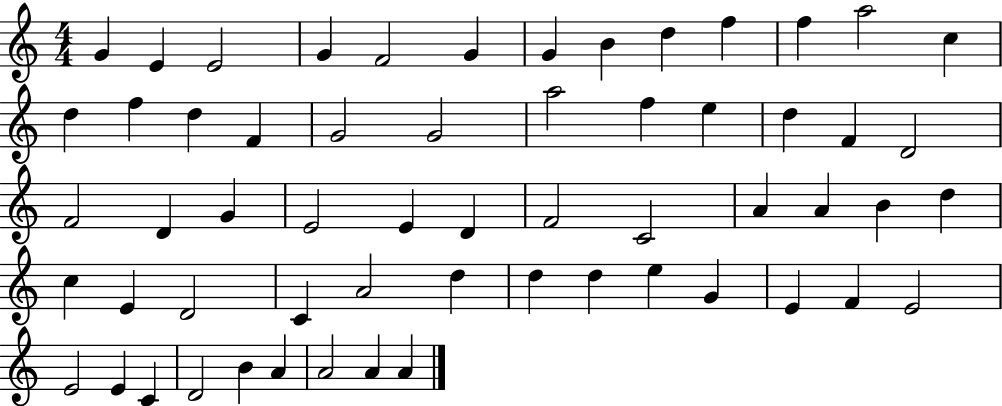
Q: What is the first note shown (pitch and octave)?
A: G4